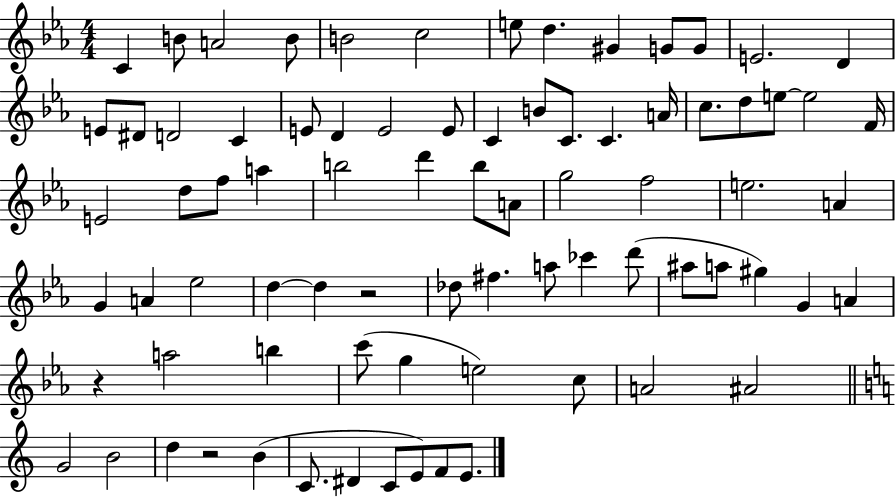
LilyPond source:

{
  \clef treble
  \numericTimeSignature
  \time 4/4
  \key ees \major
  c'4 b'8 a'2 b'8 | b'2 c''2 | e''8 d''4. gis'4 g'8 g'8 | e'2. d'4 | \break e'8 dis'8 d'2 c'4 | e'8 d'4 e'2 e'8 | c'4 b'8 c'8. c'4. a'16 | c''8. d''8 e''8~ e''2 f'16 | \break e'2 d''8 f''8 a''4 | b''2 d'''4 b''8 a'8 | g''2 f''2 | e''2. a'4 | \break g'4 a'4 ees''2 | d''4~ d''4 r2 | des''8 fis''4. a''8 ces'''4 d'''8( | ais''8 a''8 gis''4) g'4 a'4 | \break r4 a''2 b''4 | c'''8( g''4 e''2) c''8 | a'2 ais'2 | \bar "||" \break \key c \major g'2 b'2 | d''4 r2 b'4( | c'8. dis'4 c'8 e'8) f'8 e'8. | \bar "|."
}